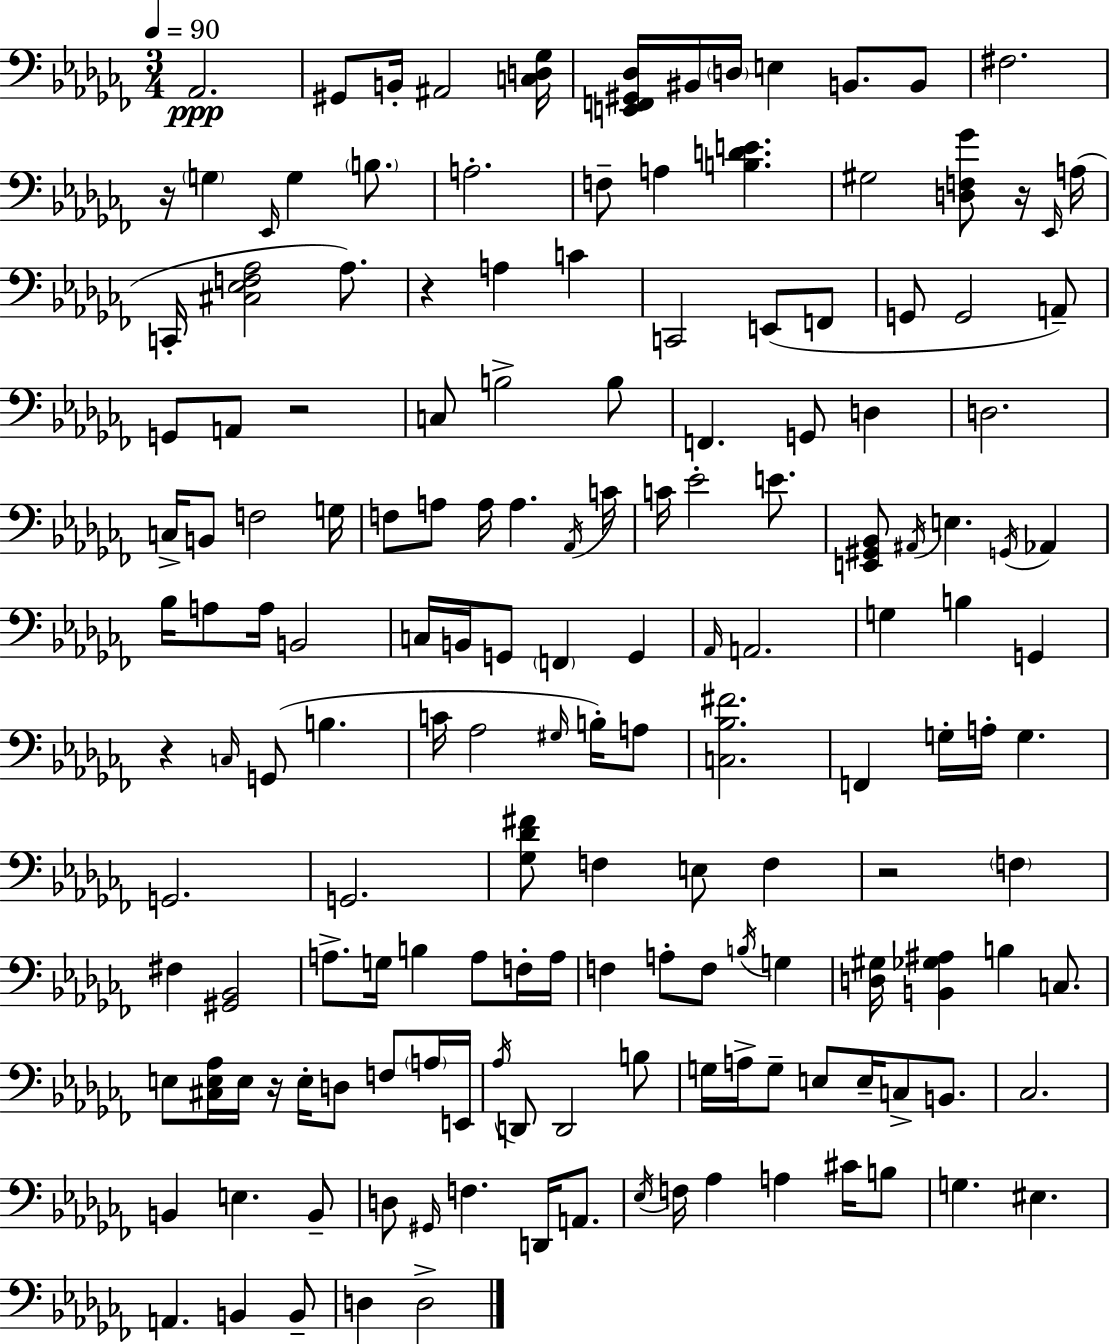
{
  \clef bass
  \numericTimeSignature
  \time 3/4
  \key aes \minor
  \tempo 4 = 90
  aes,2.\ppp | gis,8 b,16-. ais,2 <c d ges>16 | <e, f, gis, des>16 bis,16 \parenthesize d16 e4 b,8. b,8 | fis2. | \break r16 \parenthesize g4 \grace { ees,16 } g4 \parenthesize b8. | a2.-. | f8-- a4 <b d' e'>4. | gis2 <d f ges'>8 r16 \grace { ees,16 }( a16 | \break c,16-. <cis ees f aes>2 aes8.) | r4 a4 c'4 | c,2 e,8( f,8 | g,8 g,2 a,8--) | \break g,8 a,8 r2 | c8 b2-> b8 | f,4. g,8 d4 | d2. | \break c16-> b,8 f2 g16 | f8 a8 a16 a4. \acciaccatura { aes,16 } c'16 | c'16 ees'2-. e'8. | <e, gis, bes,>8 \acciaccatura { ais,16 } e4. \acciaccatura { g,16 } aes,4 | \break bes16 a8 a16 b,2 | c16 b,16 g,8 \parenthesize f,4 g,4 | \grace { aes,16 } a,2. | g4 b4 g,4 | \break r4 \grace { c16 } g,8( b4. | c'16 aes2 \grace { gis16 }) b16-. a8 | <c bes fis'>2. | f,4 g16-. a16-. g4. | \break g,2. | g,2. | <ges des' fis'>8 f4 e8 f4 | r2 \parenthesize f4 | \break fis4 <gis, bes,>2 | a8.-> g16 b4 a8 f16-. a16 | f4 a8-. f8 \acciaccatura { b16 } g4 | <d gis>16 <b, ges ais>4 b4 c8. | \break e8 <cis e aes>16 e16 r16 e16-. d8 f8 \parenthesize a16 e,16 | \acciaccatura { aes16 } d,8 d,2 b8 | g16 a16-> g8-- e8 e16-- c8-> b,8. | ces2. | \break b,4 e4. b,8-- | d8 \grace { gis,16 } f4. d,16 a,8. | \acciaccatura { ees16 } f16 aes4 a4 cis'16 b8 | g4. eis4. | \break a,4. b,4 b,8-- | d4 d2-> | \bar "|."
}